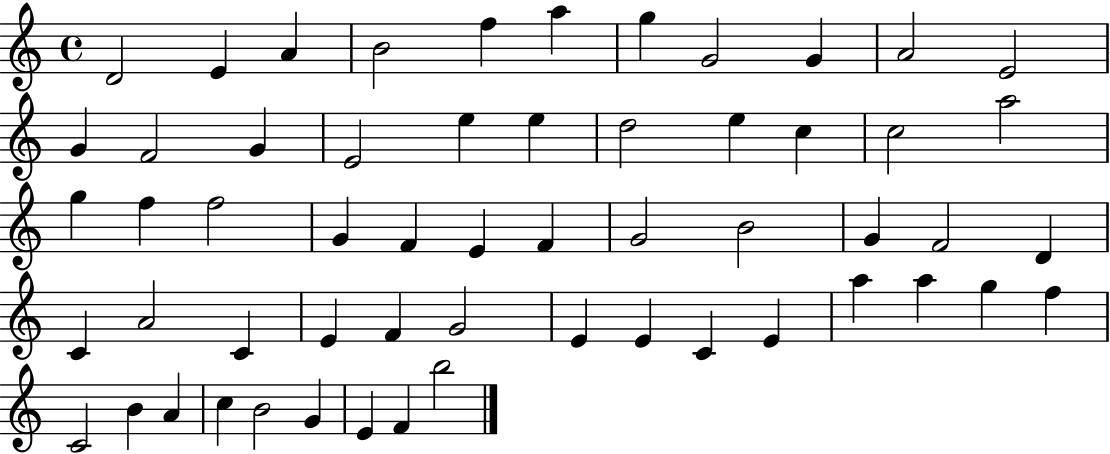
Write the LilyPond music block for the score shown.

{
  \clef treble
  \time 4/4
  \defaultTimeSignature
  \key c \major
  d'2 e'4 a'4 | b'2 f''4 a''4 | g''4 g'2 g'4 | a'2 e'2 | \break g'4 f'2 g'4 | e'2 e''4 e''4 | d''2 e''4 c''4 | c''2 a''2 | \break g''4 f''4 f''2 | g'4 f'4 e'4 f'4 | g'2 b'2 | g'4 f'2 d'4 | \break c'4 a'2 c'4 | e'4 f'4 g'2 | e'4 e'4 c'4 e'4 | a''4 a''4 g''4 f''4 | \break c'2 b'4 a'4 | c''4 b'2 g'4 | e'4 f'4 b''2 | \bar "|."
}